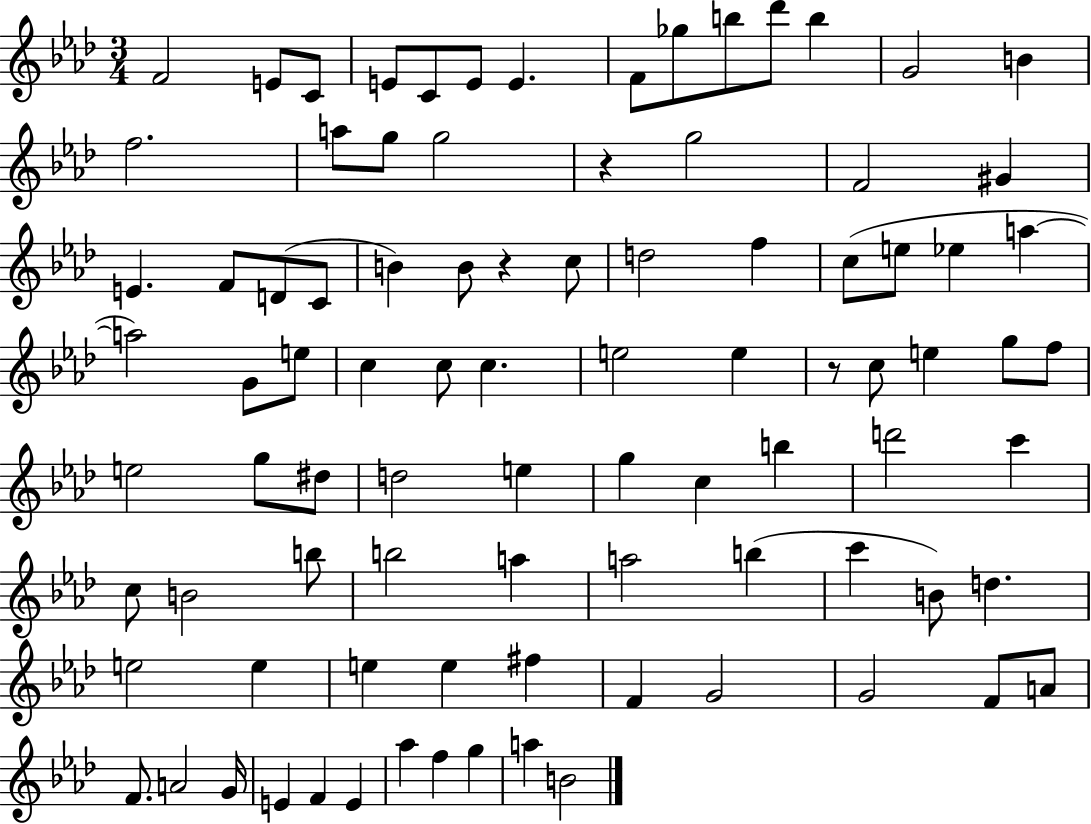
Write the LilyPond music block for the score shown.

{
  \clef treble
  \numericTimeSignature
  \time 3/4
  \key aes \major
  f'2 e'8 c'8 | e'8 c'8 e'8 e'4. | f'8 ges''8 b''8 des'''8 b''4 | g'2 b'4 | \break f''2. | a''8 g''8 g''2 | r4 g''2 | f'2 gis'4 | \break e'4. f'8 d'8( c'8 | b'4) b'8 r4 c''8 | d''2 f''4 | c''8( e''8 ees''4 a''4~ | \break a''2) g'8 e''8 | c''4 c''8 c''4. | e''2 e''4 | r8 c''8 e''4 g''8 f''8 | \break e''2 g''8 dis''8 | d''2 e''4 | g''4 c''4 b''4 | d'''2 c'''4 | \break c''8 b'2 b''8 | b''2 a''4 | a''2 b''4( | c'''4 b'8) d''4. | \break e''2 e''4 | e''4 e''4 fis''4 | f'4 g'2 | g'2 f'8 a'8 | \break f'8. a'2 g'16 | e'4 f'4 e'4 | aes''4 f''4 g''4 | a''4 b'2 | \break \bar "|."
}